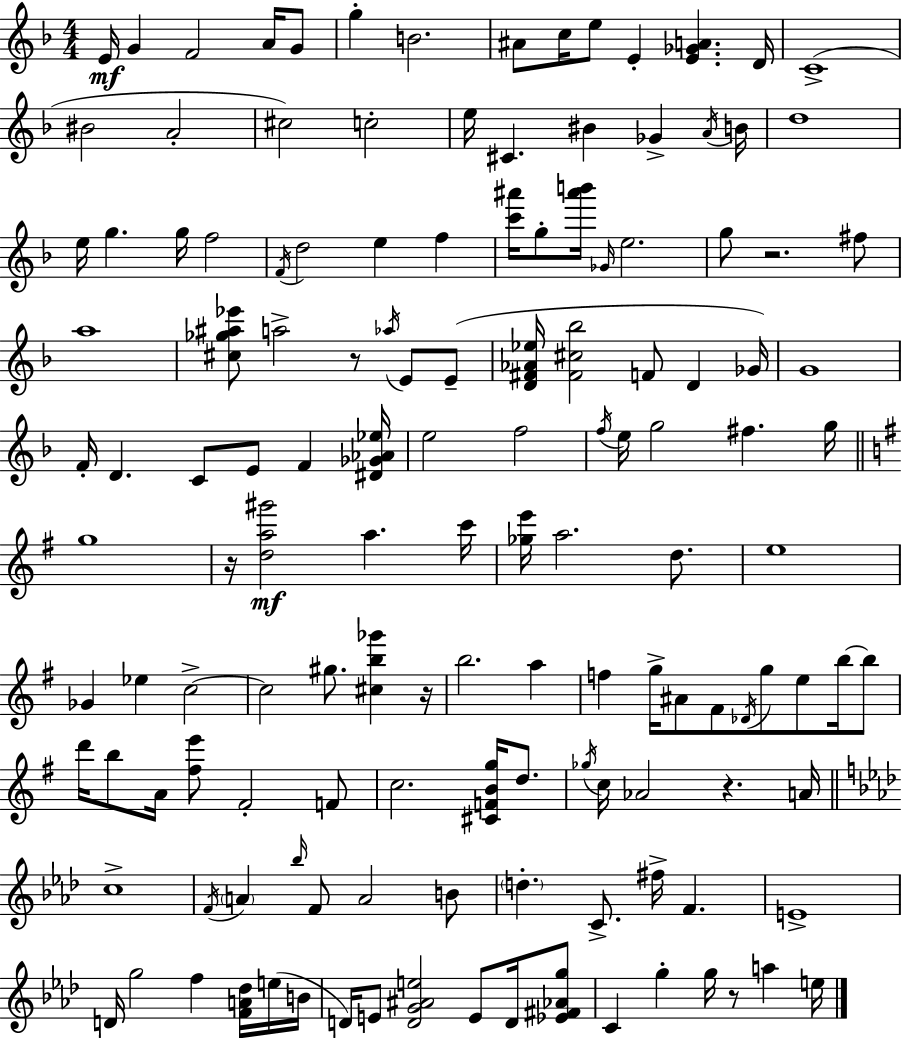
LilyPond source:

{
  \clef treble
  \numericTimeSignature
  \time 4/4
  \key f \major
  e'16\mf g'4 f'2 a'16 g'8 | g''4-. b'2. | ais'8 c''16 e''8 e'4-. <e' ges' a'>4. d'16 | c'1->( | \break bis'2 a'2-. | cis''2) c''2-. | e''16 cis'4. bis'4 ges'4-> \acciaccatura { a'16 } b'16 | d''1 | \break e''16 g''4. g''16 f''2 | \acciaccatura { f'16 } d''2 e''4 f''4 | <c''' ais'''>16 g''8-. <ais''' b'''>16 \grace { ges'16 } e''2. | g''8 r2. fis''8 | \break a''1 | <cis'' ges'' ais'' ees'''>8 a''2-> r8 \acciaccatura { aes''16 } e'8 e'8--( | <d' fis' aes' ees''>16 <fis' cis'' bes''>2 f'8 d'4 ges'16) | g'1 | \break f'16-. d'4. c'8 e'8 f'4 <dis' ges' aes' ees''>16 | e''2 f''2 | \acciaccatura { f''16 } e''16 g''2 fis''4. g''16 | \bar "||" \break \key e \minor g''1 | r16 <d'' a'' gis'''>2\mf a''4. c'''16 | <ges'' e'''>16 a''2. d''8. | e''1 | \break ges'4 ees''4 c''2->~ | c''2 gis''8. <cis'' b'' ges'''>4 r16 | b''2. a''4 | f''4 g''16-> ais'8 fis'8 \acciaccatura { des'16 } g''8 e''8 b''16~ b''8 | \break d'''16 b''8 a'16 <fis'' e'''>8 fis'2-. f'8 | c''2. <cis' f' b' g''>16 d''8. | \acciaccatura { ges''16 } c''16 aes'2 r4. a'16 | \bar "||" \break \key aes \major c''1-> | \acciaccatura { f'16 } \parenthesize a'4 \grace { bes''16 } f'8 a'2 b'8 | \parenthesize d''4.-. c'8.-> fis''16-> f'4. | e'1-> | \break d'16 g''2 f''4 <f' a' des''>16 e''16( b'16 | d'16) e'8 <d' g' ais' e''>2 e'8 d'16 <ees' fis' aes' g''>8 | c'4 g''4-. g''16 r8 a''4 e''16 | \bar "|."
}